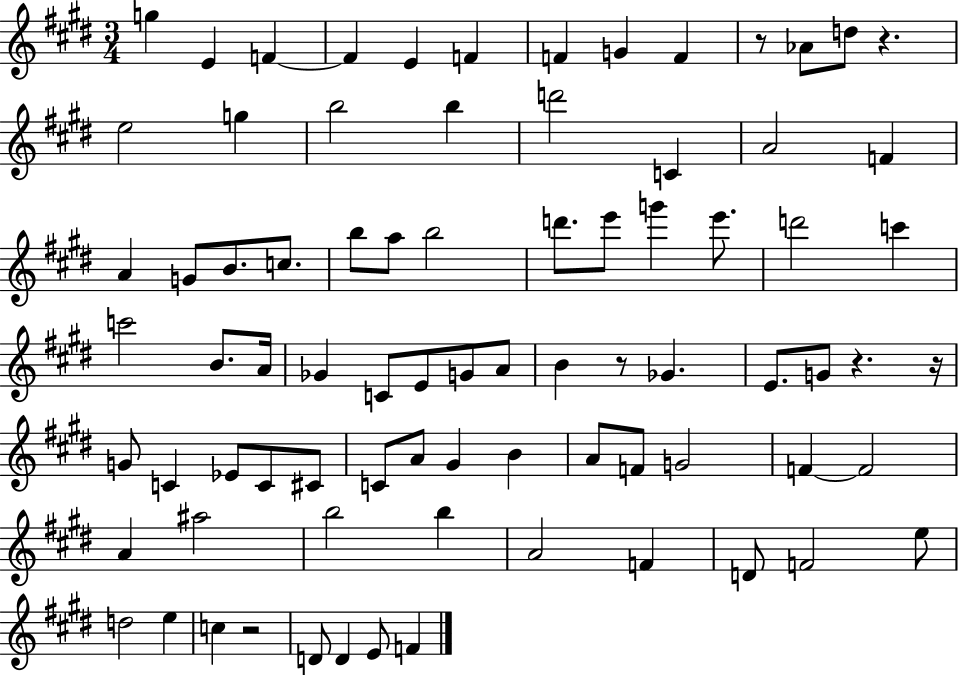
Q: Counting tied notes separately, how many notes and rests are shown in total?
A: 80